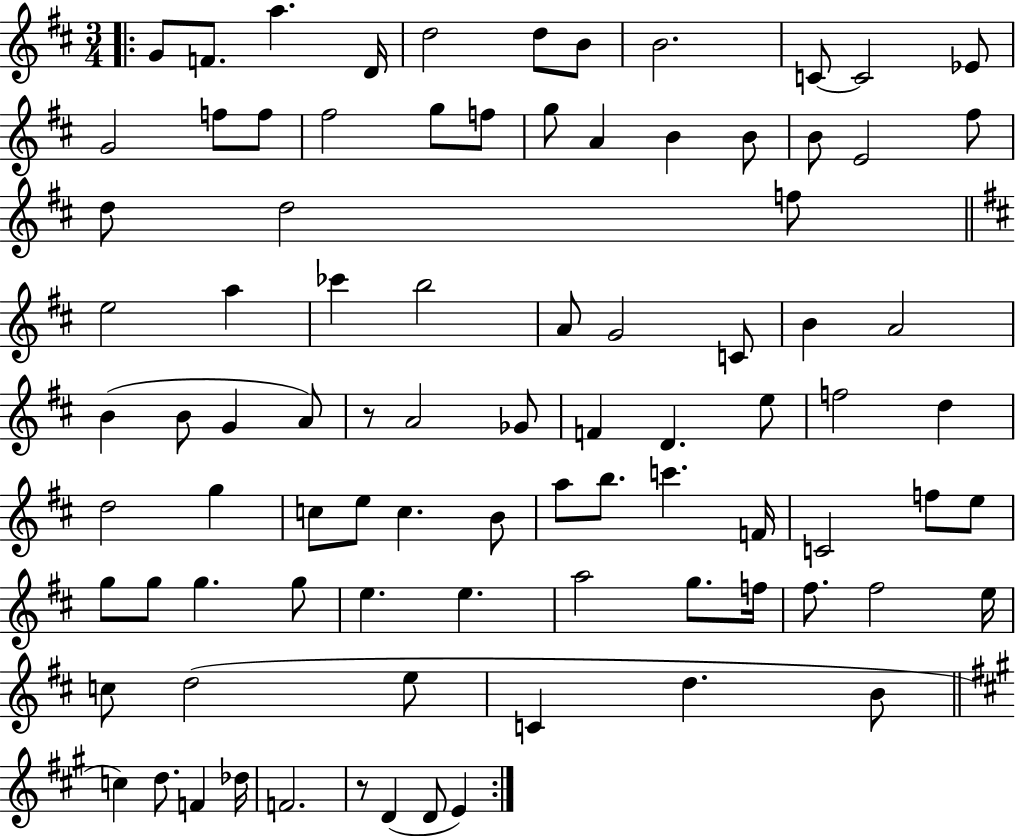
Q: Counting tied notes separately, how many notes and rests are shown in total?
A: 88